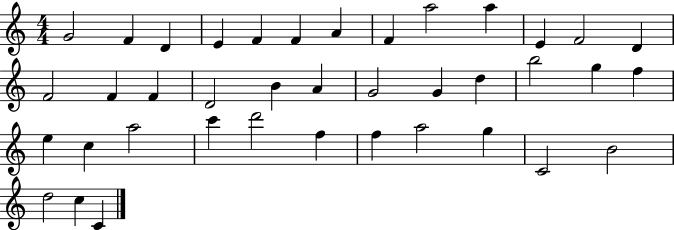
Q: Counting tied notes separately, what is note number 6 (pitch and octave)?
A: F4